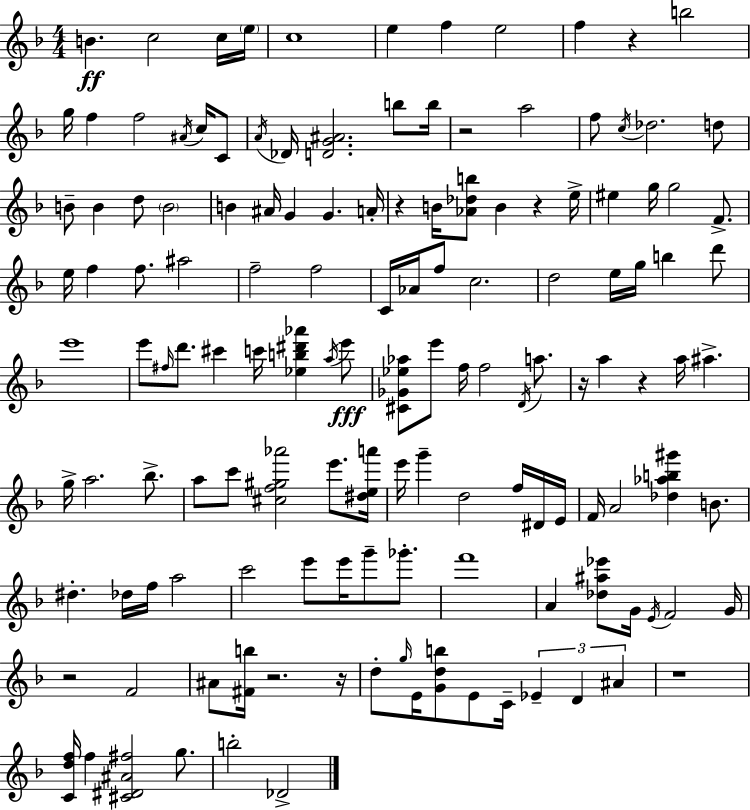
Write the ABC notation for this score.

X:1
T:
M:4/4
L:1/8
K:Dm
!ff!=B3 c4 c/2 e/2 | c8 | e2 f2 e4 | f2 z2 =b4 |
g/2 f2 f4 {/^A/2} c/2 C | {/A/2} _D/2 [=DG^A]6 =b =b/2 | z4 a4 | f {/c/2} _d6 =d |
!tenuto!=B =B2 d =B4 | =B2 ^A/2 G2 G3 .=A/2 | z2 =B/2 [_A_d=b] =B2 z2 !accent!e/2 | ^e2 g/2 g4 !accent!F3/2 |
e/2 f2 f3/2 ^a4 | !tenuto!f4 f4 | C/2 _A/2 f c6 | d4 e/2 g/2 =b2 d' |
e'8 | e' {^f/2} d'3/2 ^c'2 =c'/2 [_e=b^d'_a']2 {/=a/2} !fff!=e' | [^C_G_e_a] =e' f/2 f4 {/D/2} =a3/2 | z/2 a2 z2 a/2 !accent!^a3 |
!accent!g/2 a6 !accent!b3/2 | a c' [^cf^g_a']4 e'3/2 [^de=a']/2 | e'/2 !tenuto!g'2 d4 f/2 ^D/2 E/2 | F/2 A4 [_d_a=b^g']2 =B3/2 |
.^d3 _d/2 f/2 a4 | c'4 e' e'/2 !tenuto!g' ._g'3/2 | f'8 | A2 [_d^a_e'] G/2 {/=E/2} F4 G/2 |
z4 F4 | ^A [^F=b]/2 z6 z/2 | .d {g/2} E/2 [Gd=b] E !tenuto!C/2 (3!tenuto!_E2 D2 ^A2 | z8 |
[Cdf]/2 f2 [^C^D^A^f]4 g3/2 | .=b4 !accent!_D4 |]